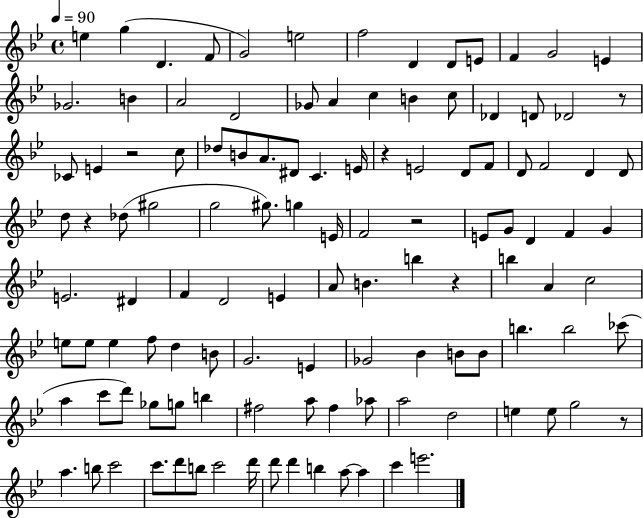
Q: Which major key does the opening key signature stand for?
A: Bb major